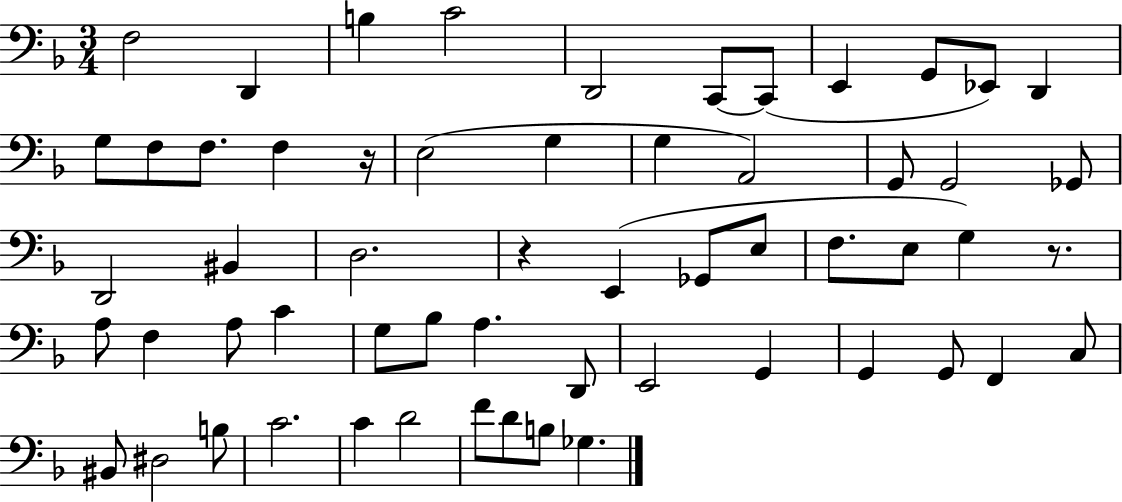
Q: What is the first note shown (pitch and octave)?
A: F3